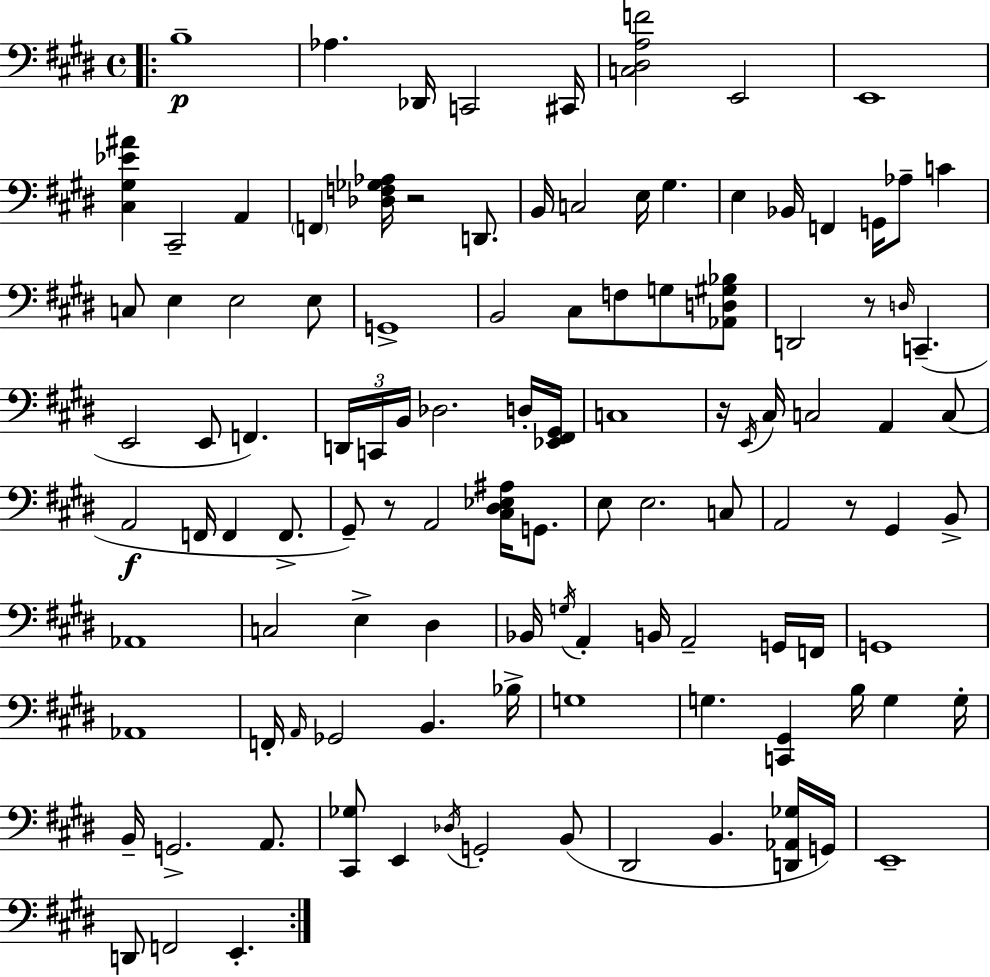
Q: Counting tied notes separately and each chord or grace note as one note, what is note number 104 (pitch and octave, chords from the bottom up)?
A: D2